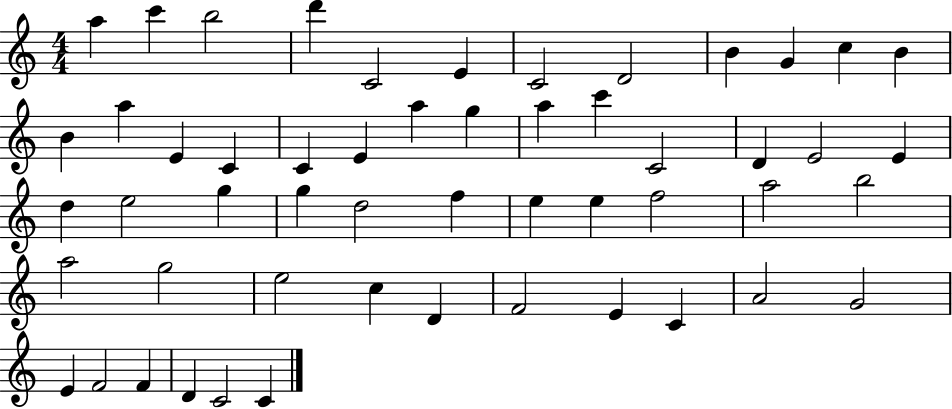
A5/q C6/q B5/h D6/q C4/h E4/q C4/h D4/h B4/q G4/q C5/q B4/q B4/q A5/q E4/q C4/q C4/q E4/q A5/q G5/q A5/q C6/q C4/h D4/q E4/h E4/q D5/q E5/h G5/q G5/q D5/h F5/q E5/q E5/q F5/h A5/h B5/h A5/h G5/h E5/h C5/q D4/q F4/h E4/q C4/q A4/h G4/h E4/q F4/h F4/q D4/q C4/h C4/q